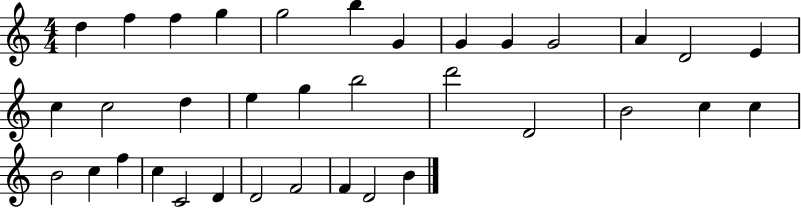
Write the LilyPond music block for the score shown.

{
  \clef treble
  \numericTimeSignature
  \time 4/4
  \key c \major
  d''4 f''4 f''4 g''4 | g''2 b''4 g'4 | g'4 g'4 g'2 | a'4 d'2 e'4 | \break c''4 c''2 d''4 | e''4 g''4 b''2 | d'''2 d'2 | b'2 c''4 c''4 | \break b'2 c''4 f''4 | c''4 c'2 d'4 | d'2 f'2 | f'4 d'2 b'4 | \break \bar "|."
}